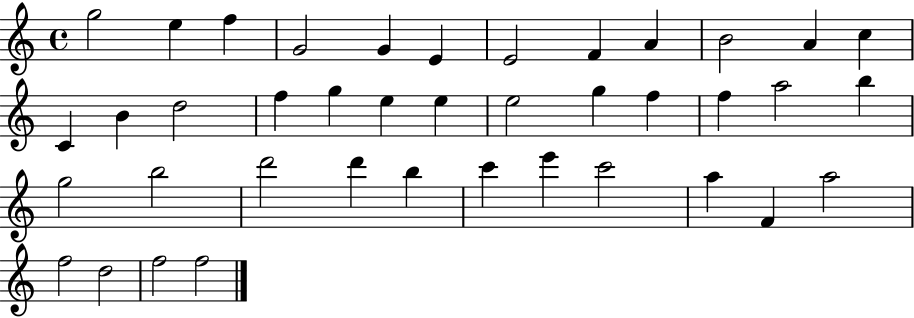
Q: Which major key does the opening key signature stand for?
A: C major